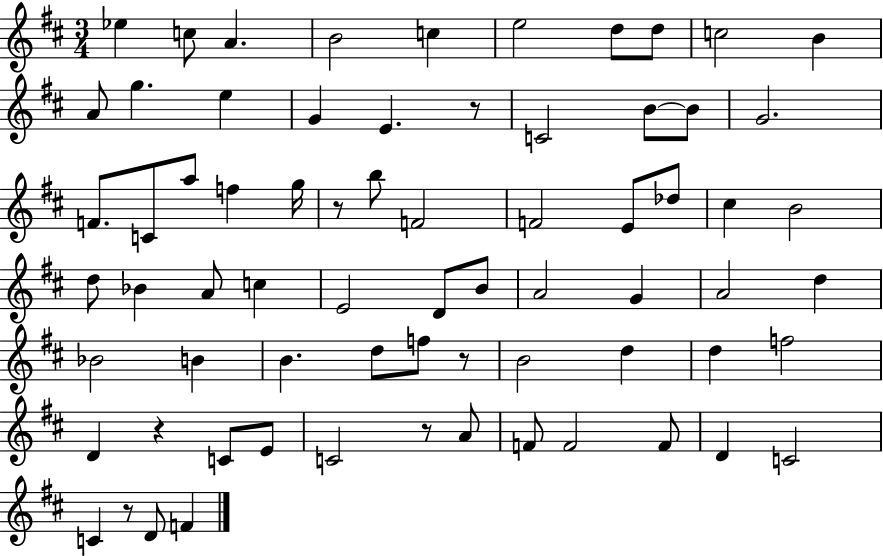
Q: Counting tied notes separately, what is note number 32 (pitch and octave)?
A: D5